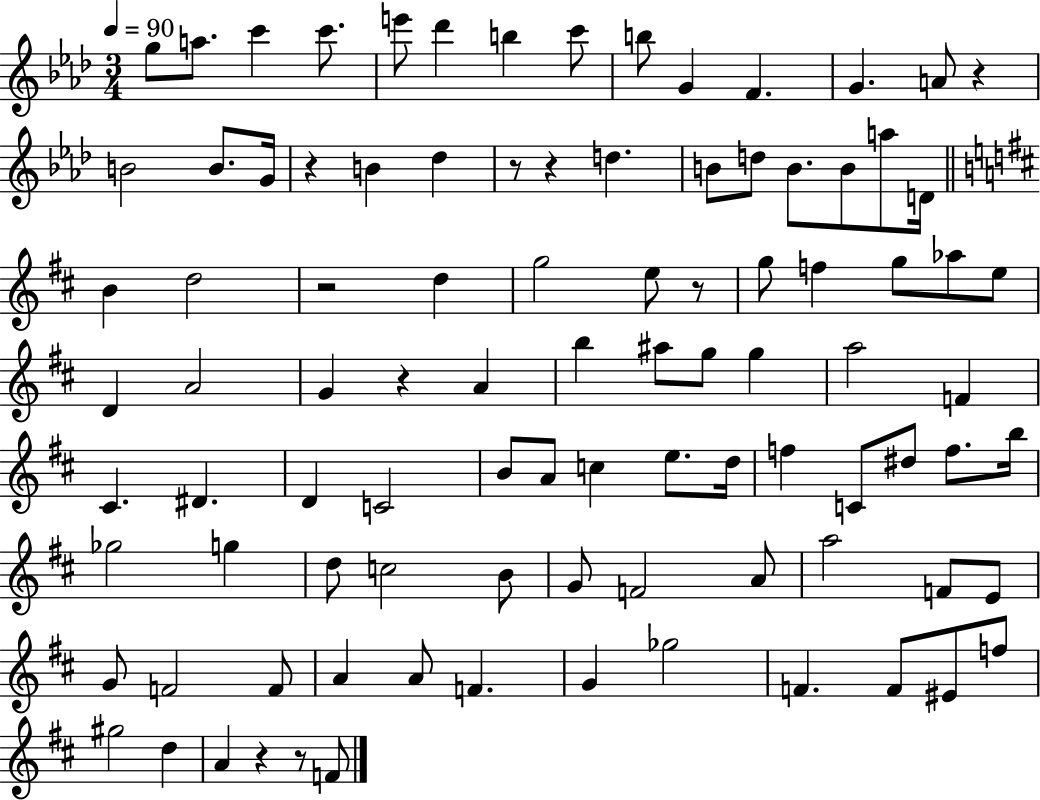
G5/e A5/e. C6/q C6/e. E6/e Db6/q B5/q C6/e B5/e G4/q F4/q. G4/q. A4/e R/q B4/h B4/e. G4/s R/q B4/q Db5/q R/e R/q D5/q. B4/e D5/e B4/e. B4/e A5/e D4/s B4/q D5/h R/h D5/q G5/h E5/e R/e G5/e F5/q G5/e Ab5/e E5/e D4/q A4/h G4/q R/q A4/q B5/q A#5/e G5/e G5/q A5/h F4/q C#4/q. D#4/q. D4/q C4/h B4/e A4/e C5/q E5/e. D5/s F5/q C4/e D#5/e F5/e. B5/s Gb5/h G5/q D5/e C5/h B4/e G4/e F4/h A4/e A5/h F4/e E4/e G4/e F4/h F4/e A4/q A4/e F4/q. G4/q Gb5/h F4/q. F4/e E#4/e F5/e G#5/h D5/q A4/q R/q R/e F4/e